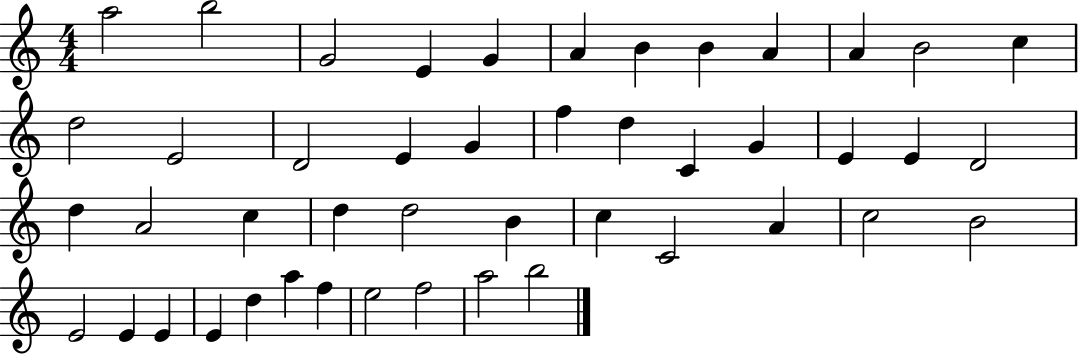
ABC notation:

X:1
T:
M:4/4
L:1/8
K:C
a4 b4 | G4 E2 G2 | A2 B2 B2 A2 | A2 B4 c2 |
d4 E4 | D4 E2 G2 | f2 d2 C2 G2 | E2 E2 D4 |
d2 A4 c2 | d2 d4 B2 | c2 C4 A2 | c4 B4 |
E4 E2 E2 | E2 d2 a2 f2 | e4 f4 | a4 b4 |]